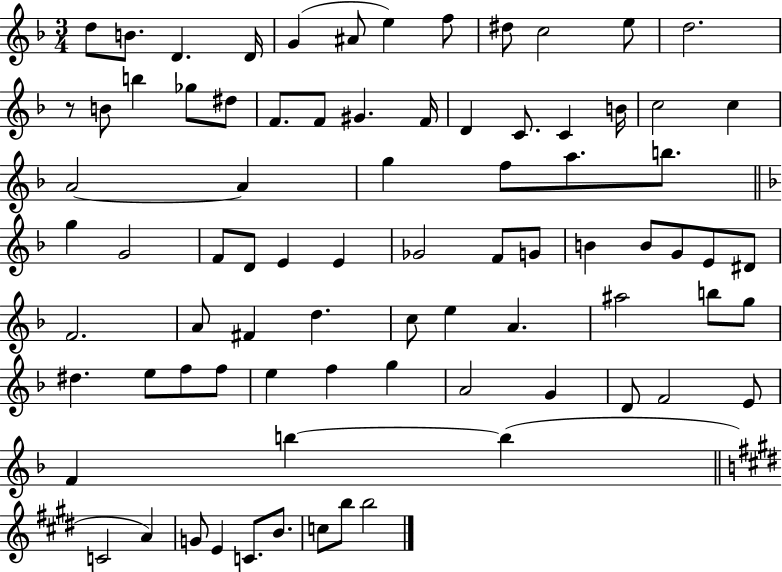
{
  \clef treble
  \numericTimeSignature
  \time 3/4
  \key f \major
  d''8 b'8. d'4. d'16 | g'4( ais'8 e''4) f''8 | dis''8 c''2 e''8 | d''2. | \break r8 b'8 b''4 ges''8 dis''8 | f'8. f'8 gis'4. f'16 | d'4 c'8. c'4 b'16 | c''2 c''4 | \break a'2~ a'4 | g''4 f''8 a''8. b''8. | \bar "||" \break \key f \major g''4 g'2 | f'8 d'8 e'4 e'4 | ges'2 f'8 g'8 | b'4 b'8 g'8 e'8 dis'8 | \break f'2. | a'8 fis'4 d''4. | c''8 e''4 a'4. | ais''2 b''8 g''8 | \break dis''4. e''8 f''8 f''8 | e''4 f''4 g''4 | a'2 g'4 | d'8 f'2 e'8 | \break f'4 b''4~ b''4( | \bar "||" \break \key e \major c'2 a'4) | g'8 e'4 c'8. b'8. | c''8 b''8 b''2 | \bar "|."
}